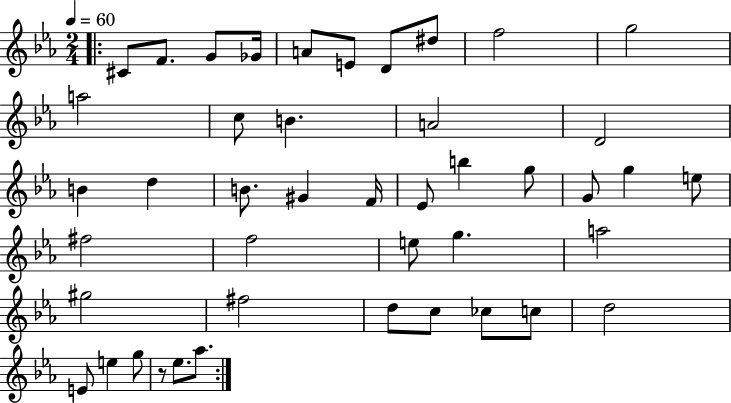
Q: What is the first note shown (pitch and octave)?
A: C#4